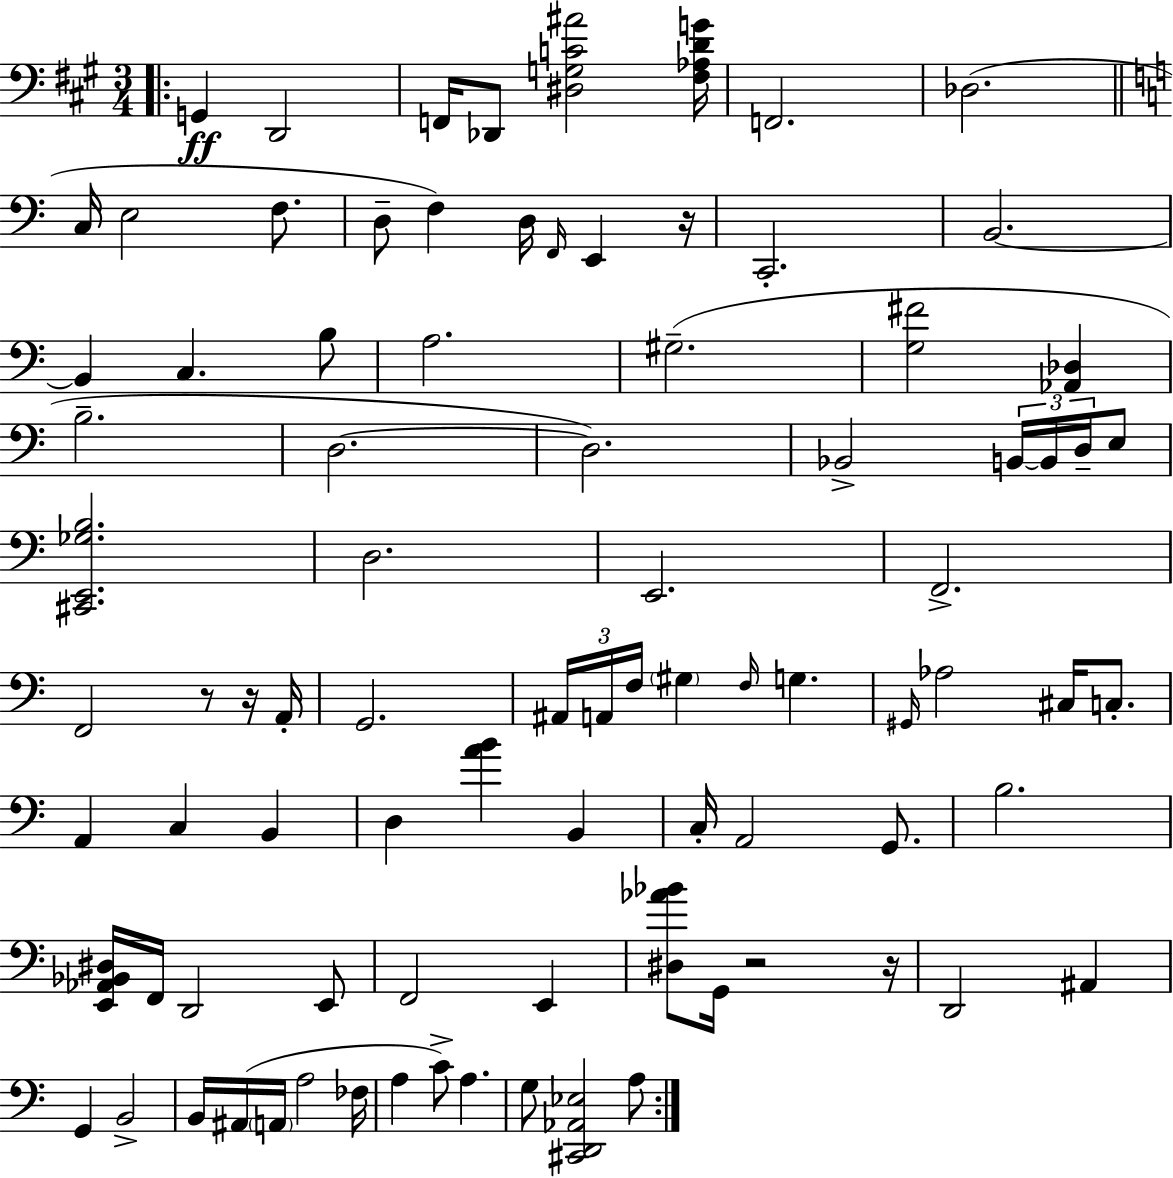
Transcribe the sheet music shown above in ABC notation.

X:1
T:
M:3/4
L:1/8
K:A clef=bass
|: !ff!=G,,2 D,,4 | =F,,/2 _D,, [^D,=G,=C^A]4 [^F,_A,=D=G]/2 | =F,,6 | (_D,6 ||
K:Am clef=bass
C,/2 E,4 F,3/2 | !tenuto!D, F,2) D,/2 {F,,/2} E,,2 z/2 | .C,,6 | B,,6- |
B,,2 C,3 B, | A,6 | (!tenuto!^G,6 | [G,^F]4 [_A,,_D,]2 |
!tenuto!B,6 | D,6- | D,6) | !accent!_B,,4 (3=B,,/2- =B,,/2 !tenuto!D,/2 E, |
[^C,,E,,_G,B,]6 | D,6 | E,,6 | !accent!F,,6 |
F,,4 z z/2 .A,,/2 | G,,6 | (3^A,,/2 =A,,/2 F,/2 ^G,2 {F,/2} =G,3 | {^G,,/2} _A,4 ^C,/2 .=C,3/2 |
A,,2 C,2 B,,2 | D,2 [AB]2 B,,2 | .C,/2 A,,4 G,,3/2 | B,6 |
[E,,_A,,_B,,^D,]/2 F,,/2 =D,,4 E,, | F,,4 E,,2 | [^D,_A_B] G,,/2 z4 z/2 | D,,4 ^A,,2 |
G,,2 !accent!B,,4 | B,,/2 (^A,,/2 =A,,/2 =A,4 _F,/2 | A,2 !accent!C) A,3 | G, [^C,,D,,_A,,_E,]4 =A, :|